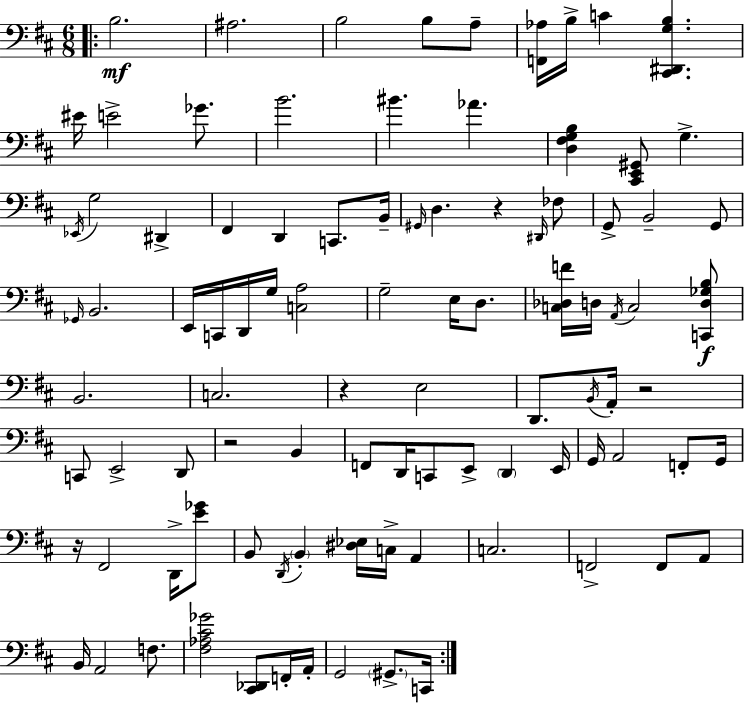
X:1
T:
M:6/8
L:1/8
K:D clef=bass
|: !mf!B,6 | ^A,6 | B,4 B, !tenuto!A, | [=F,,_A,]/2 !accent!B,/2 =C2 [^C,,^D,,G,B,]3 |
^E/2 !accent!=E4 _G3/2 | B6 | ^B3 _A3 | [D,F,G,B,]2 [C,,E,,^G,,] !accent!=G,3 |
{/_E,,/2} G,4 !accent!^D,,2 | F,,2 D,,2 =C,,3/2 !tenuto!B,,/2 | {^G,,/2} D,3 z2 {^D,,/2} _F, | !accent!G,, !tenuto!B,,4 G,, |
{_G,,/2} B,,6 | E,,/2 =C,,/2 D,,/2 G,/2 [=C,A,]4 | !tenuto!G,4 E,/2 D,3/2 | [=C,_D,=F]/2 =D,/2 {/A,,/2} =C,4 !f![=C,,=D,_G,B,] |
B,,6 | =C,6 | z2 E,4 | D,,3/2 {/B,,/2} .A,,/2 z4 |
=C,, !accent!E,,4 D,, | z4 B,,2 | =F,, D,,/2 =C,, !accent!E,, D,,2 E,,/2 | G,,/2 A,,4 .=F,, G,,/2 |
z/2 F,,4 !accent!D,,/2 [E_G] | B,, {/D,,/2} .B,,2 [^D,_E,]/2 !accent!=C,/2 A,,2 | =C,6 | !accent!=F,,4 =F,, A,, |
B,,/2 A,,4 =F,3/2 | [F,_A,C_G]4 [C,,_D,,] .=F,,/2 .=A,,/2 | G,,4 !accent!^G,,3/2 =C,,/2 :|